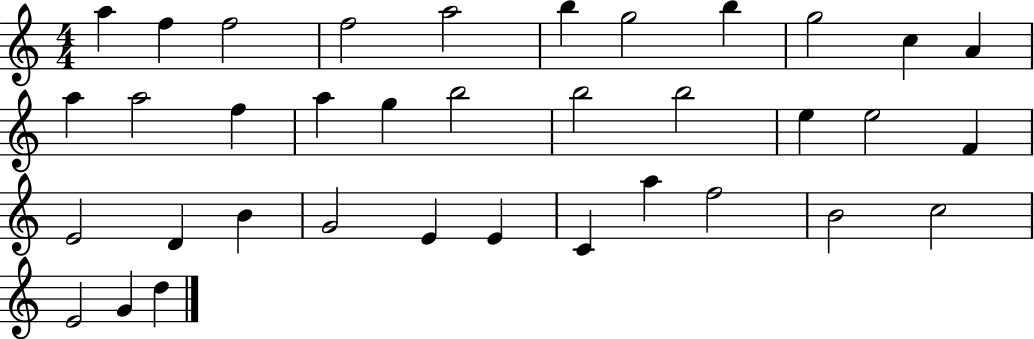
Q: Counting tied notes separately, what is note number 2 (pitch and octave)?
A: F5